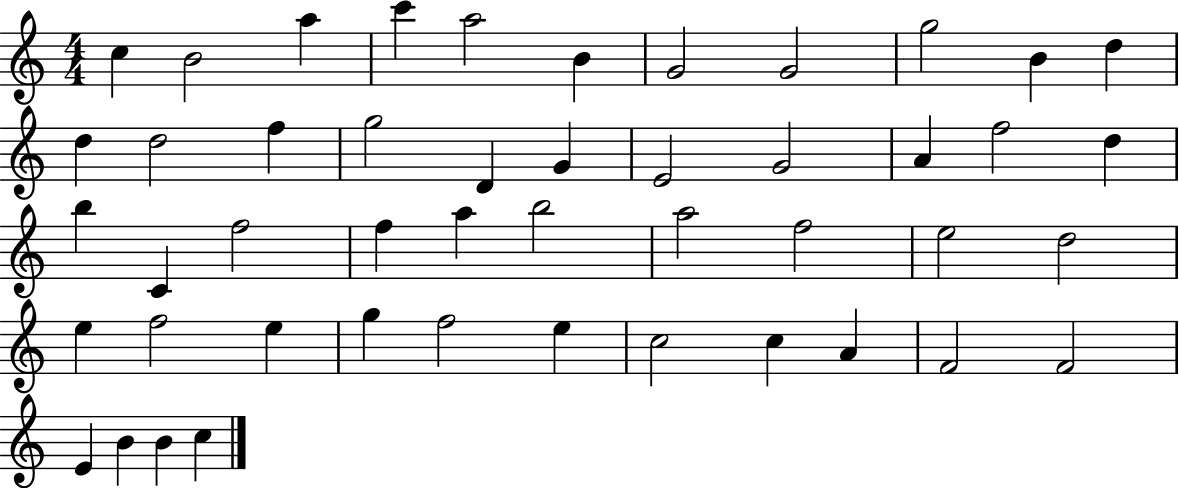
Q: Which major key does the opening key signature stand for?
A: C major